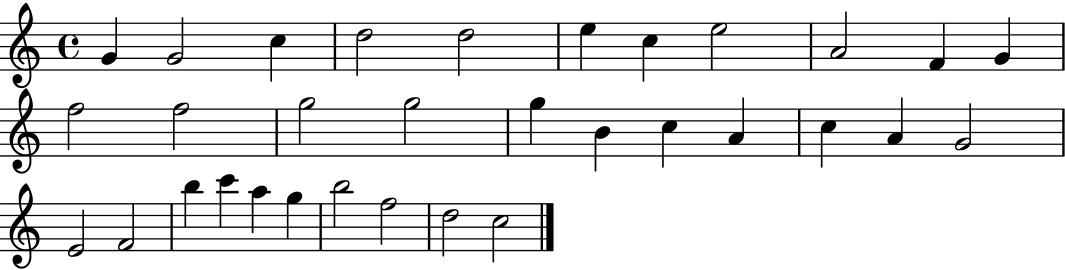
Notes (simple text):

G4/q G4/h C5/q D5/h D5/h E5/q C5/q E5/h A4/h F4/q G4/q F5/h F5/h G5/h G5/h G5/q B4/q C5/q A4/q C5/q A4/q G4/h E4/h F4/h B5/q C6/q A5/q G5/q B5/h F5/h D5/h C5/h